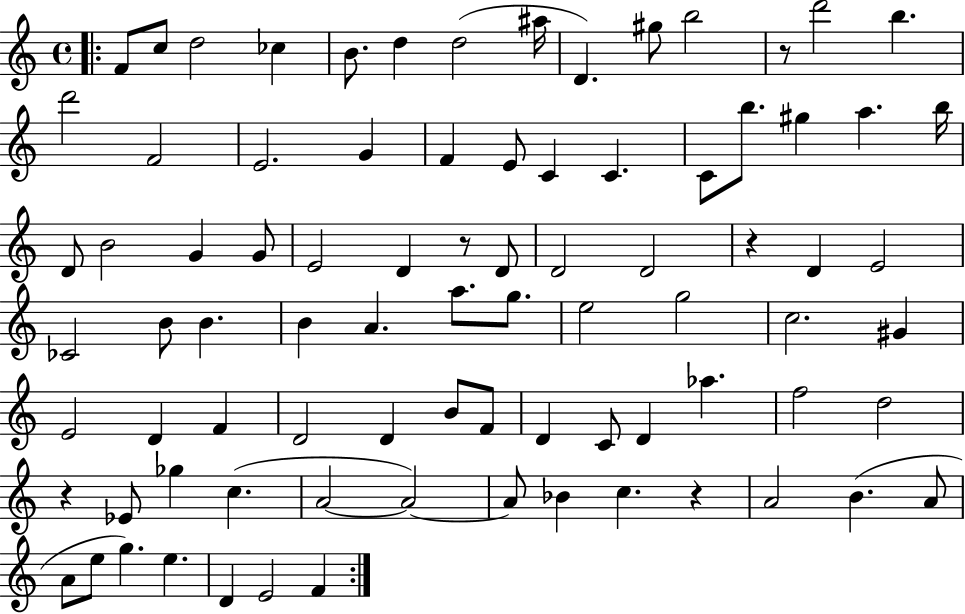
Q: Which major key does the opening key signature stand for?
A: C major